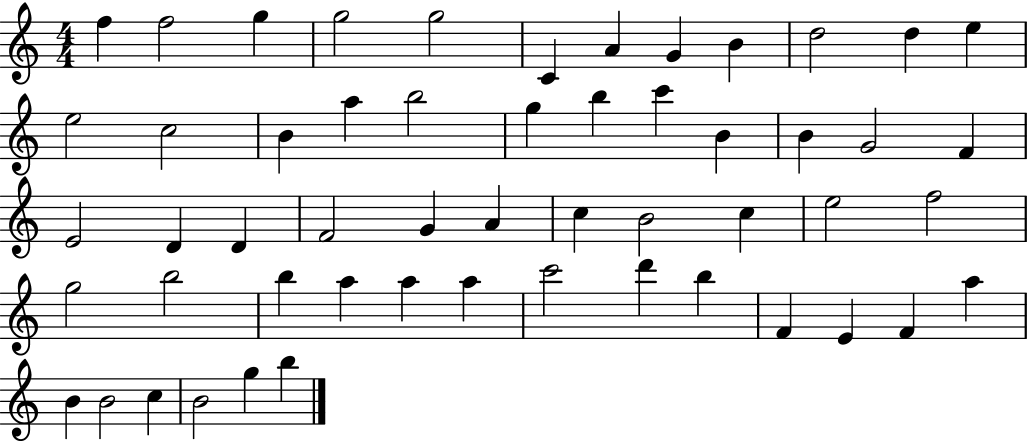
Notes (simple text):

F5/q F5/h G5/q G5/h G5/h C4/q A4/q G4/q B4/q D5/h D5/q E5/q E5/h C5/h B4/q A5/q B5/h G5/q B5/q C6/q B4/q B4/q G4/h F4/q E4/h D4/q D4/q F4/h G4/q A4/q C5/q B4/h C5/q E5/h F5/h G5/h B5/h B5/q A5/q A5/q A5/q C6/h D6/q B5/q F4/q E4/q F4/q A5/q B4/q B4/h C5/q B4/h G5/q B5/q